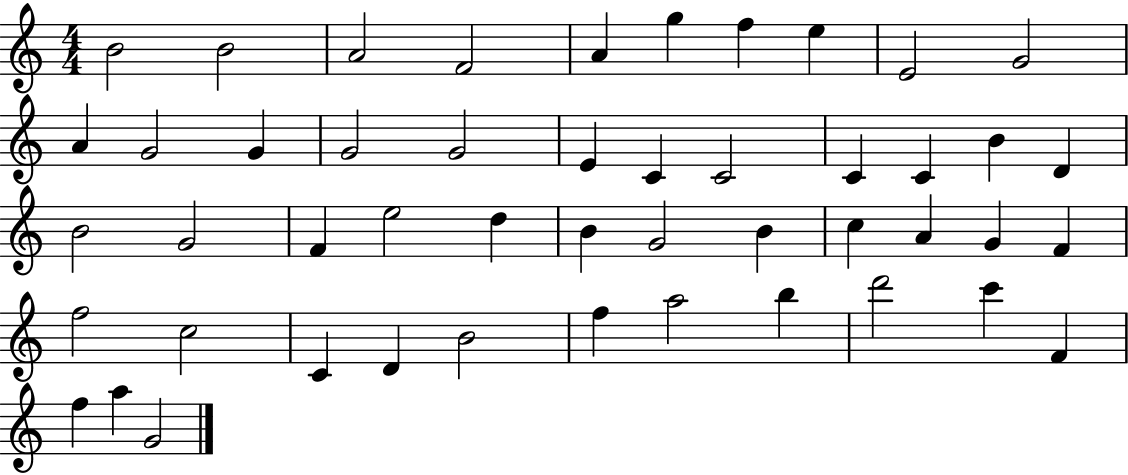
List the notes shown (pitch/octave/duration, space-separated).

B4/h B4/h A4/h F4/h A4/q G5/q F5/q E5/q E4/h G4/h A4/q G4/h G4/q G4/h G4/h E4/q C4/q C4/h C4/q C4/q B4/q D4/q B4/h G4/h F4/q E5/h D5/q B4/q G4/h B4/q C5/q A4/q G4/q F4/q F5/h C5/h C4/q D4/q B4/h F5/q A5/h B5/q D6/h C6/q F4/q F5/q A5/q G4/h